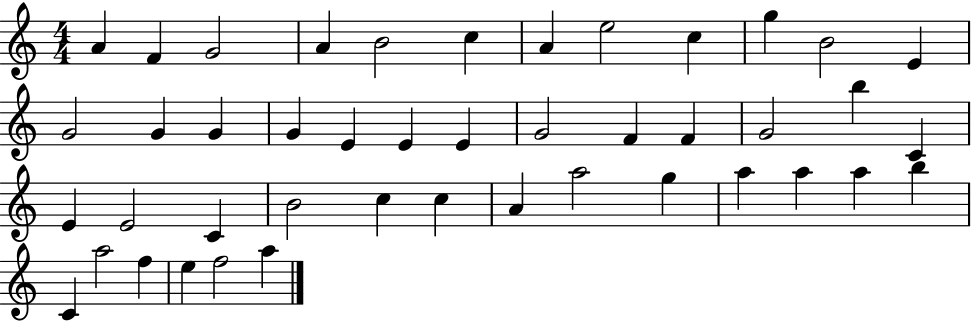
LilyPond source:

{
  \clef treble
  \numericTimeSignature
  \time 4/4
  \key c \major
  a'4 f'4 g'2 | a'4 b'2 c''4 | a'4 e''2 c''4 | g''4 b'2 e'4 | \break g'2 g'4 g'4 | g'4 e'4 e'4 e'4 | g'2 f'4 f'4 | g'2 b''4 c'4 | \break e'4 e'2 c'4 | b'2 c''4 c''4 | a'4 a''2 g''4 | a''4 a''4 a''4 b''4 | \break c'4 a''2 f''4 | e''4 f''2 a''4 | \bar "|."
}